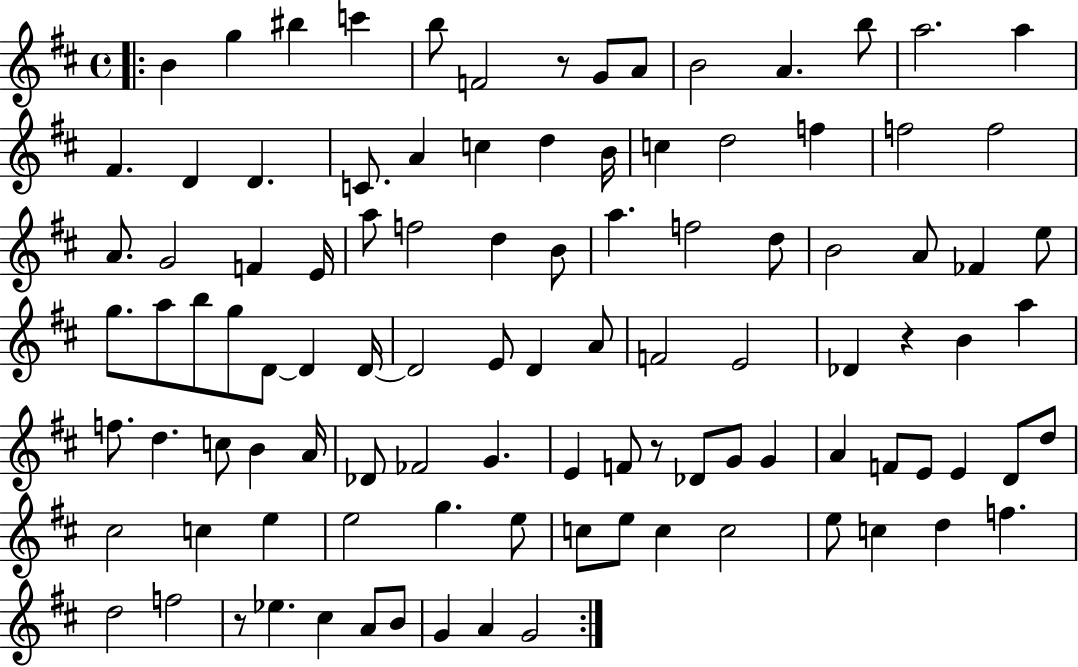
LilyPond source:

{
  \clef treble
  \time 4/4
  \defaultTimeSignature
  \key d \major
  \repeat volta 2 { \bar ".|:" b'4 g''4 bis''4 c'''4 | b''8 f'2 r8 g'8 a'8 | b'2 a'4. b''8 | a''2. a''4 | \break fis'4. d'4 d'4. | c'8. a'4 c''4 d''4 b'16 | c''4 d''2 f''4 | f''2 f''2 | \break a'8. g'2 f'4 e'16 | a''8 f''2 d''4 b'8 | a''4. f''2 d''8 | b'2 a'8 fes'4 e''8 | \break g''8. a''8 b''8 g''8 d'8~ d'4 d'16~ | d'2 e'8 d'4 a'8 | f'2 e'2 | des'4 r4 b'4 a''4 | \break f''8. d''4. c''8 b'4 a'16 | des'8 fes'2 g'4. | e'4 f'8 r8 des'8 g'8 g'4 | a'4 f'8 e'8 e'4 d'8 d''8 | \break cis''2 c''4 e''4 | e''2 g''4. e''8 | c''8 e''8 c''4 c''2 | e''8 c''4 d''4 f''4. | \break d''2 f''2 | r8 ees''4. cis''4 a'8 b'8 | g'4 a'4 g'2 | }
}